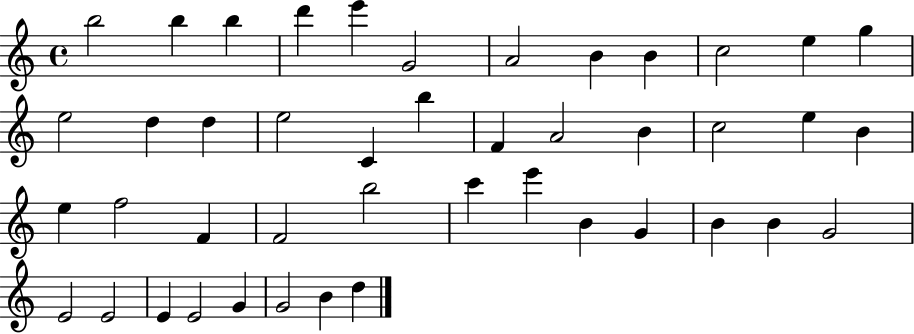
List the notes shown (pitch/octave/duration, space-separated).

B5/h B5/q B5/q D6/q E6/q G4/h A4/h B4/q B4/q C5/h E5/q G5/q E5/h D5/q D5/q E5/h C4/q B5/q F4/q A4/h B4/q C5/h E5/q B4/q E5/q F5/h F4/q F4/h B5/h C6/q E6/q B4/q G4/q B4/q B4/q G4/h E4/h E4/h E4/q E4/h G4/q G4/h B4/q D5/q